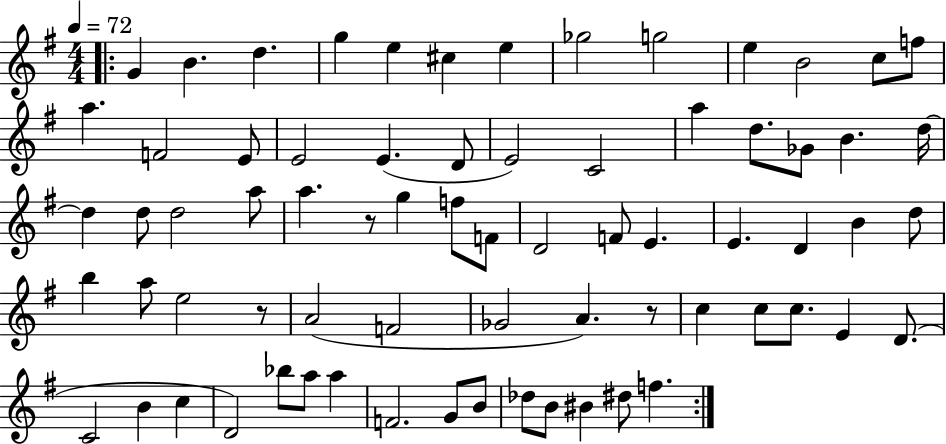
G4/q B4/q. D5/q. G5/q E5/q C#5/q E5/q Gb5/h G5/h E5/q B4/h C5/e F5/e A5/q. F4/h E4/e E4/h E4/q. D4/e E4/h C4/h A5/q D5/e. Gb4/e B4/q. D5/s D5/q D5/e D5/h A5/e A5/q. R/e G5/q F5/e F4/e D4/h F4/e E4/q. E4/q. D4/q B4/q D5/e B5/q A5/e E5/h R/e A4/h F4/h Gb4/h A4/q. R/e C5/q C5/e C5/e. E4/q D4/e. C4/h B4/q C5/q D4/h Bb5/e A5/e A5/q F4/h. G4/e B4/e Db5/e B4/e B#4/q D#5/e F5/q.